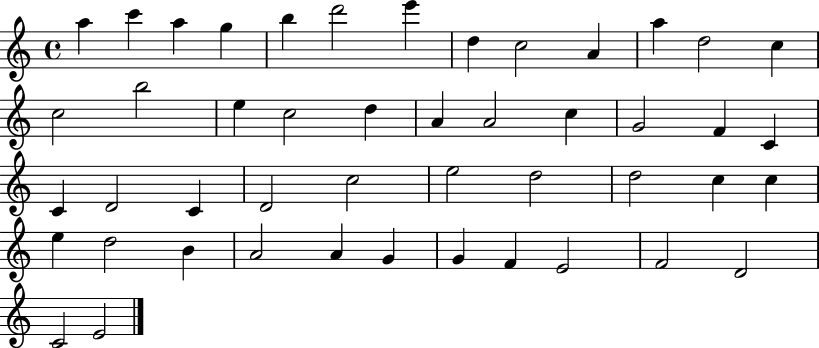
X:1
T:
M:C
L:1/8
K:C
a2 c'2 a2 g2 | b2 d'4 e'2 | d2 c4 A2 | a2 d4 c2 |
c4 b4 | e2 c4 d2 | A2 A4 c2 | G4 F2 C2 |
C2 D4 C2 | D4 c4 | e4 d4 | d4 c2 c2 |
e2 d4 B2 | A4 A2 G2 | G2 F2 E4 | F4 D4 |
C4 E4 |]